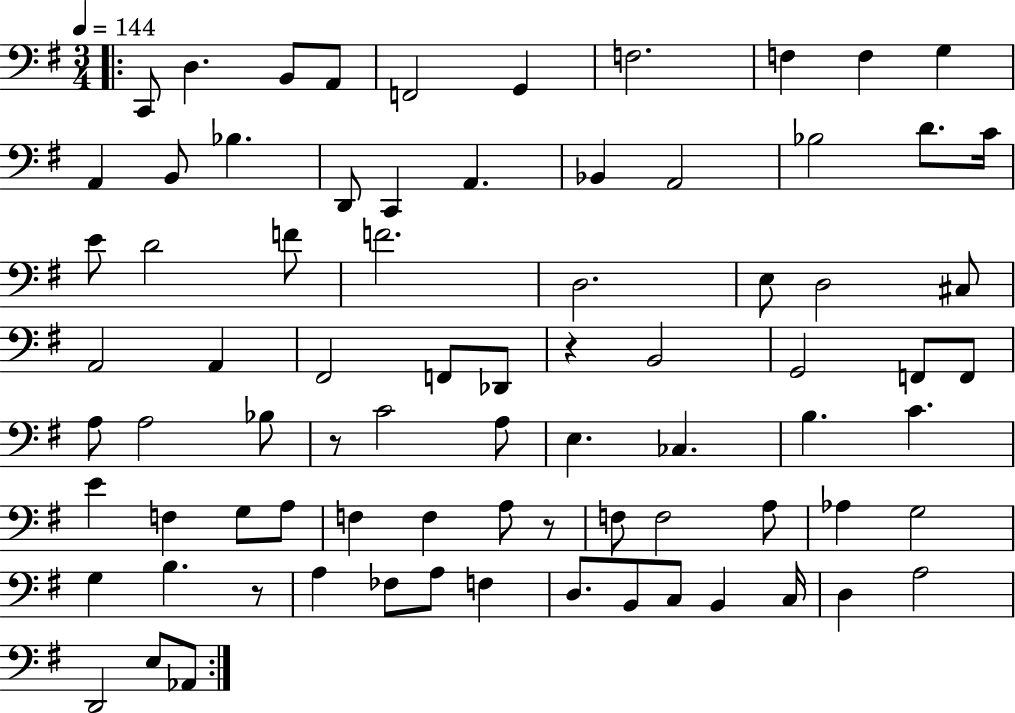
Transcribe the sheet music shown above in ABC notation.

X:1
T:
M:3/4
L:1/8
Q:1/4=144
K:G clef=bass
|: C,, D,3 B,, A,, | =F,,4 G,,2 | =F,6 | =F,2 =F,2 G,2 |
A,,2 B,, _B,3 | D,, C,,2 A,,3 | _B,,2 A,,4 | _B,4 D3/2 C/2 |
E D4 =F | =F6 | D,6 | E, D,4 ^C, |
A,,4 A,,2 | F,,4 =F,, _D,, | z2 B,,4 | G,,4 =F,, =F,, |
A, A,4 _B, | z C4 A, | E,3 _C,3 | B,3 C3 |
E2 =F,2 G, A, | =F,2 =F,2 A, z | =F, =F,4 A, | _A,2 G,4 |
G,2 B,3 z | A,2 _F, A, =F,2 | D,3/2 B,, C, B,,2 C,/2 | D,2 A,4 |
D,,4 E, _A,, :|